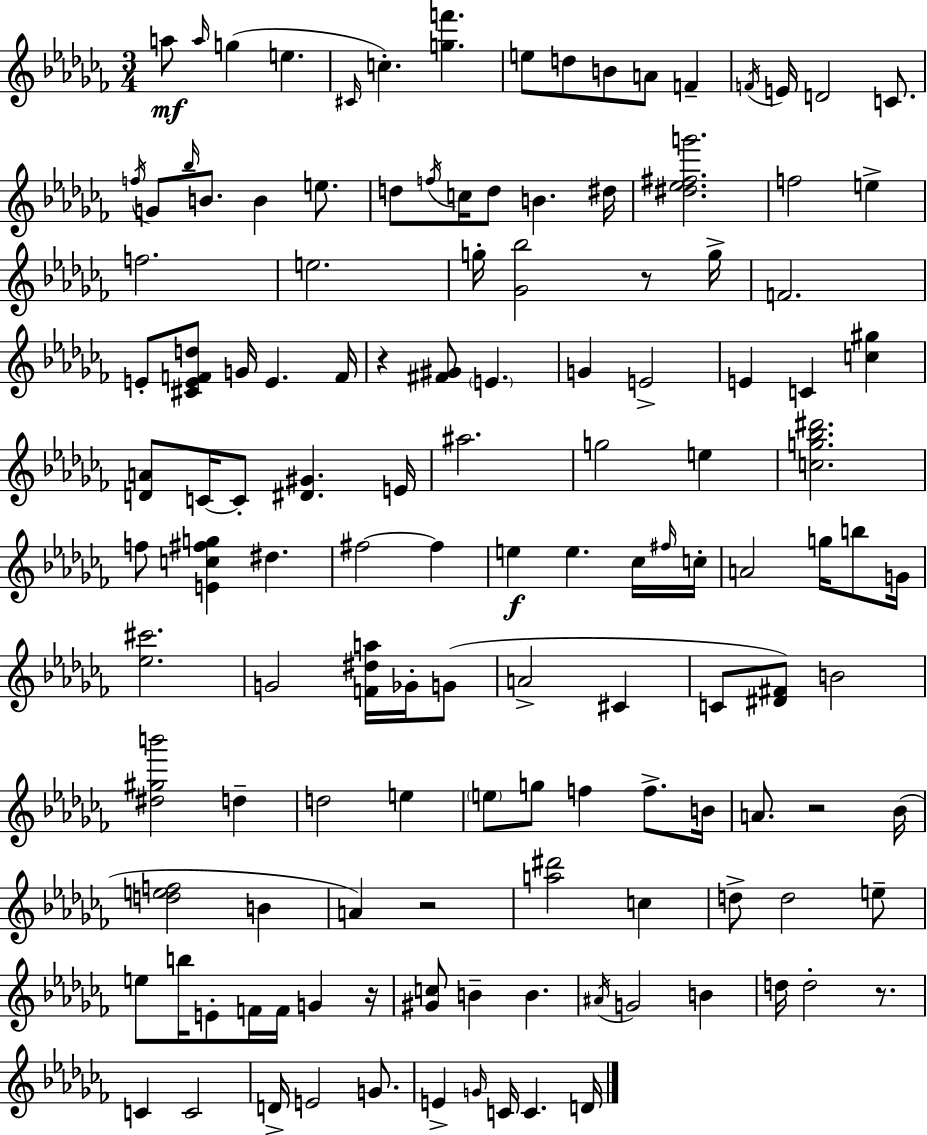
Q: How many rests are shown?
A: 6